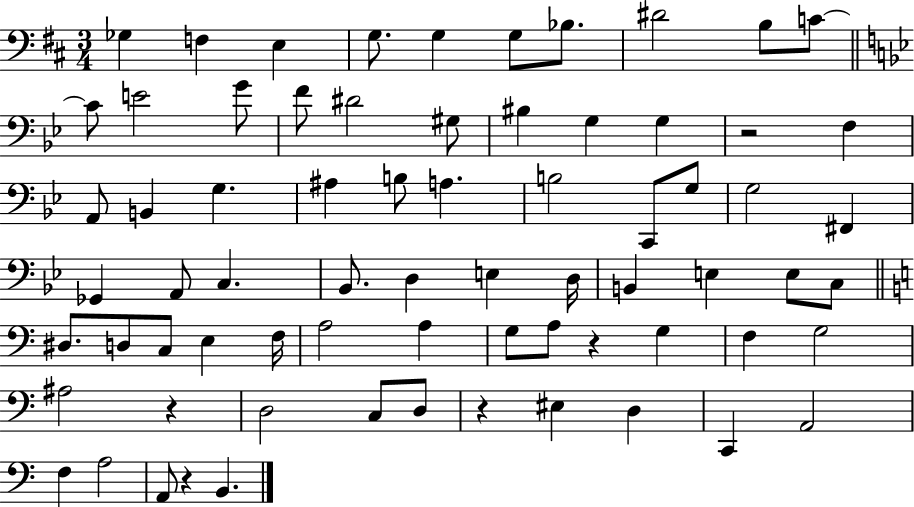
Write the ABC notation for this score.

X:1
T:
M:3/4
L:1/8
K:D clef=bass
_G,2 =F,2 E,2 | G,3/2 G,2 G, _B,3/2 | ^D4 B, =C- ||
K:Gm clef=bass
C =E4 G | F ^D4 ^G, | ^B,2 G,2 G,2 | z4 F,2 |
A,, =B,,2 G,3 | ^A,2 =B, =A,3 | =B,4 C,, G, | G,4 ^F,,2 |
_G,,2 A,, C,3 | B,,3/2 D,2 =E,2 D,/2 | =B,,2 =E,2 =E, C, ||
K:Am clef=bass
^D,3/2 =D, C, E,2 F,/2 | A,4 A,2 | G, A, z2 G,2 | F,2 G,4 |
^A,4 z2 | D,4 C, D, | z2 ^E,2 D,2 | C,,2 A,,4 |
F,2 A,4 | A,, z2 B,,3 |]